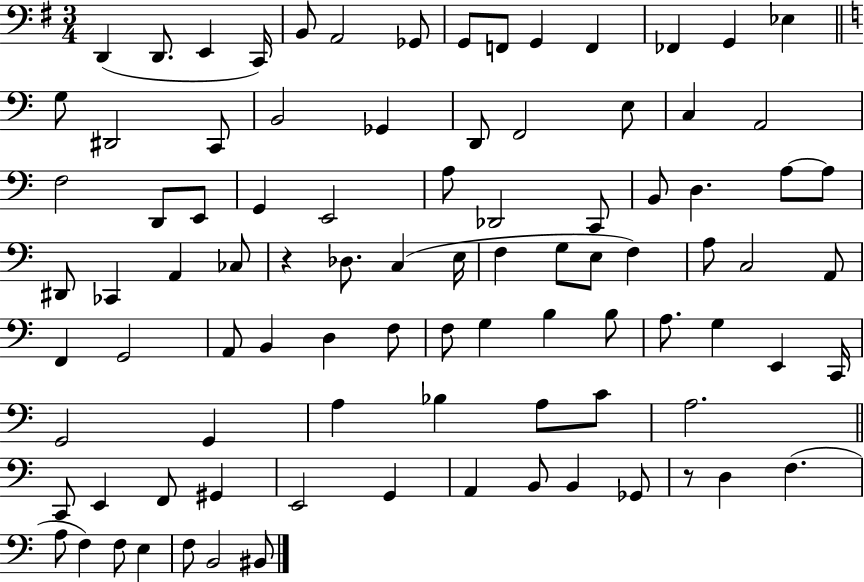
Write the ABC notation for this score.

X:1
T:
M:3/4
L:1/8
K:G clef=bass
(D,,2 D,,3/2 E,,2 C,,/2) | B,, A,,4 _G,, | G,, =F,, G,,2 =F,,2 | _F,,2 G,,2 _E,2 ||
K:C clef=bass
G, ^D,,4 C,, | B,,4 _G,,2 | D,, F,,4 E, | C,2 A,,4 |
F,4 D,, E,, | G,,2 E,,4 | A, _D,,4 C,, | B,, D,3 A,- A, |
^D,, _C,,2 A,,2 _C, | z2 _D,3/2 (C,2 E,/2 | F,2 G, E, F,2) | A, C,4 A,, |
F,,2 G,,4 | A,, B,,2 D,2 F, | F, G,2 B,2 B, | A,3/2 G,2 E,,2 C,,/2 |
G,,4 G,,2 | A,2 _B,2 A, C | A,6 ||
K:Am clef=bass
C,, E,,2 F,, ^G,,2 | E,,4 G,,2 | A,,2 B,, B,,2 _G,, | z D,2 (F,3 |
A, F,2) F, E,2 | F, B,,4 ^B,, |]